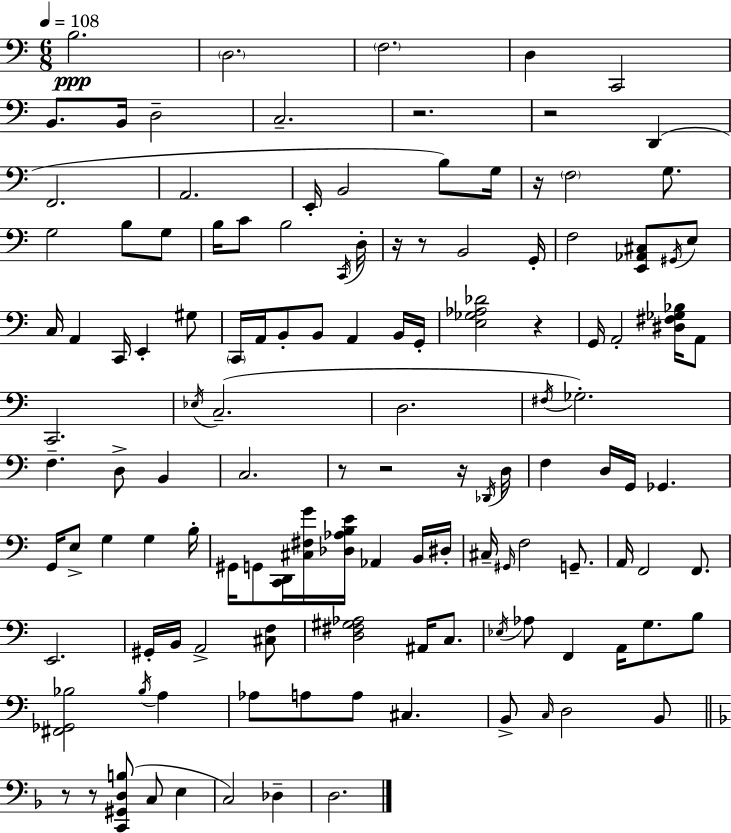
B3/h. D3/h. F3/h. D3/q C2/h B2/e. B2/s D3/h C3/h. R/h. R/h D2/q F2/h. A2/h. E2/s B2/h B3/e G3/s R/s F3/h G3/e. G3/h B3/e G3/e B3/s C4/e B3/h {C2/s} D3/s R/s R/e B2/h G2/s F3/h [E2,Ab2,C#3]/e {G#2/s} E3/e C3/s A2/q C2/s E2/q G#3/e C2/s A2/s B2/e B2/e A2/q B2/s G2/s [E3,Gb3,Ab3,Db4]/h R/q G2/s A2/h [D#3,F#3,Gb3,Bb3]/s A2/e C2/h. {Eb3/s} C3/h. D3/h. {F#3/s} Gb3/h. F3/q. D3/e B2/q C3/h. R/e R/h R/s {Db2/s} D3/s F3/q D3/s G2/s Gb2/q. G2/s E3/e G3/q G3/q B3/s G#2/s G2/e [C2,D2]/s [C#3,F#3,G4]/s [Db3,Ab3,B3,E4]/s Ab2/q B2/s D#3/s C#3/s {G#2/s} F3/h G2/e. A2/s F2/h F2/e. E2/h. G#2/s B2/s A2/h [C#3,F3]/e [D3,F#3,G#3,Ab3]/h A#2/s C3/e. {Eb3/s} Ab3/e F2/q A2/s G3/e. B3/e [F#2,Gb2,Bb3]/h {Bb3/s} A3/q Ab3/e A3/e A3/e C#3/q. B2/e {C3/s} D3/h B2/e R/e R/e [C2,G#2,D3,B3]/e C3/e E3/q C3/h Db3/q D3/h.